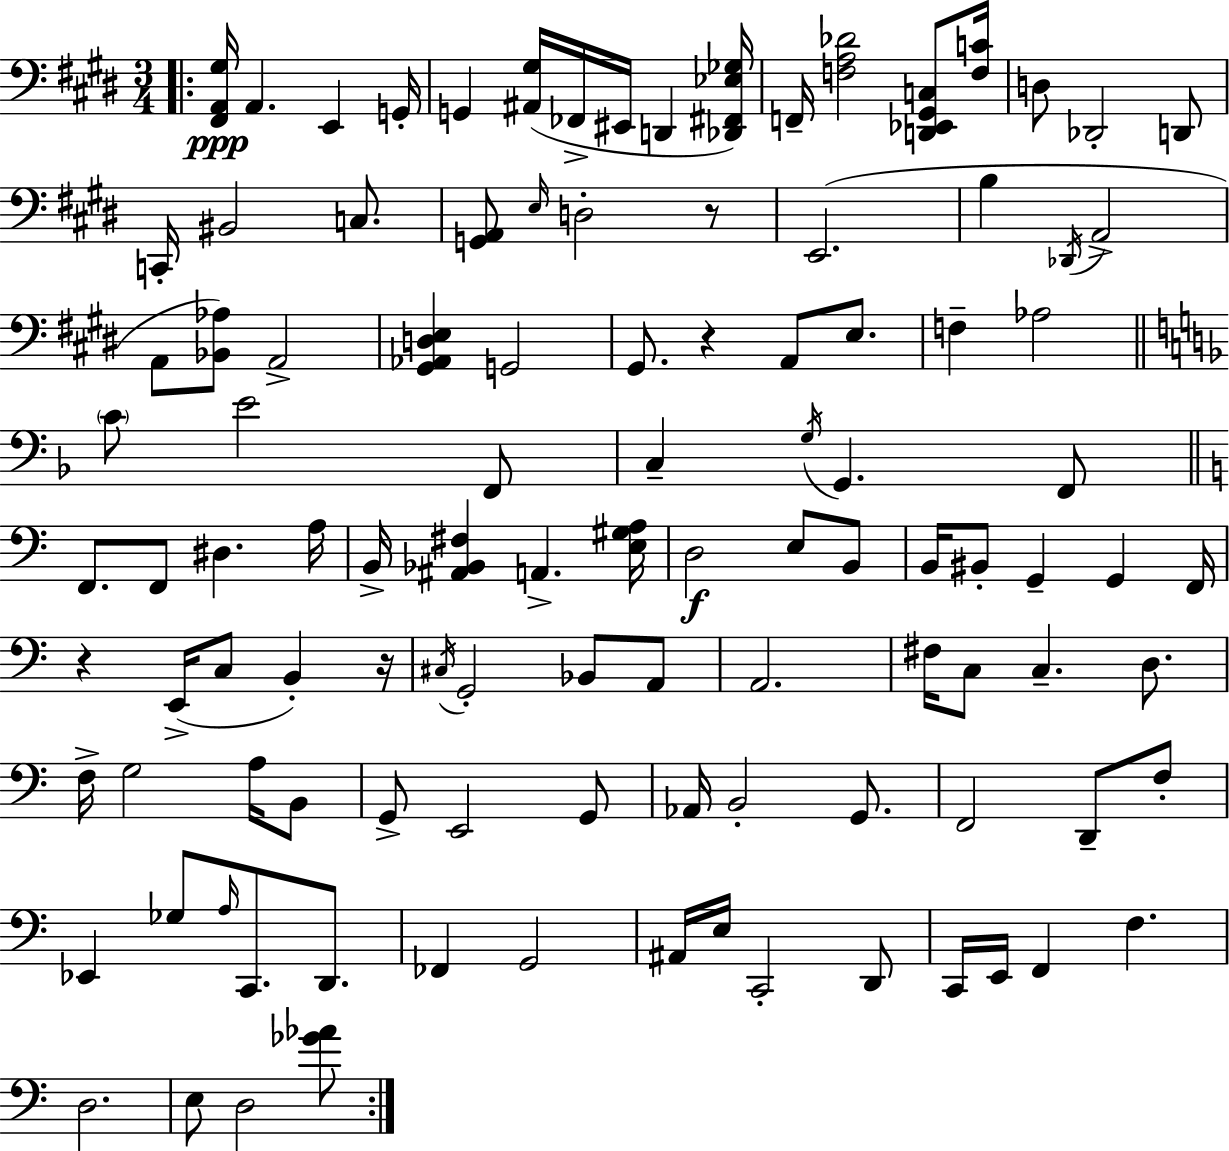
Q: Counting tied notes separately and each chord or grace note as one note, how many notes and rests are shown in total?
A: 108